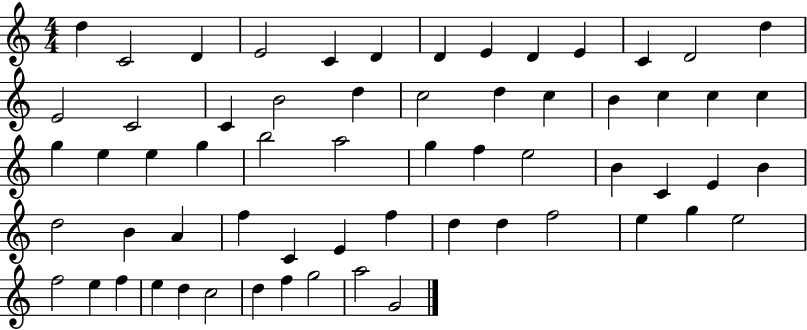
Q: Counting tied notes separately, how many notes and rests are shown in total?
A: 62